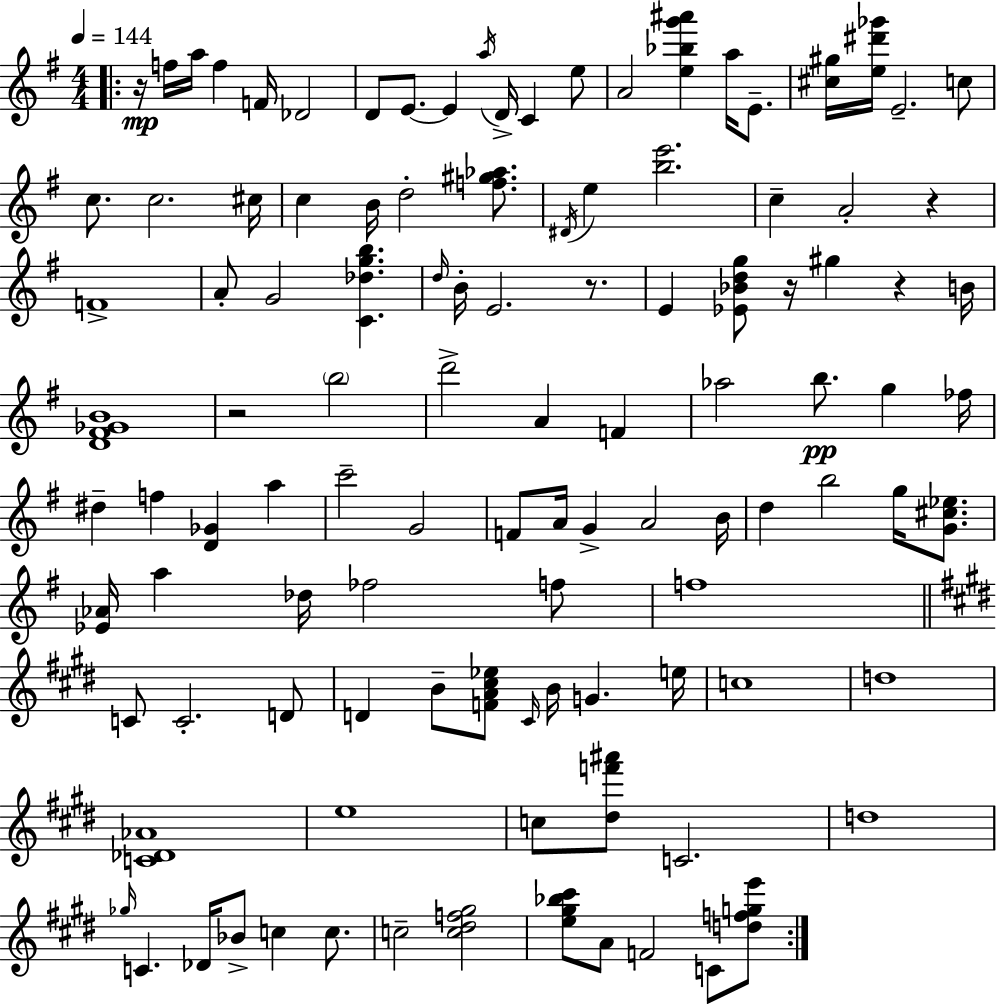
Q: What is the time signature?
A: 4/4